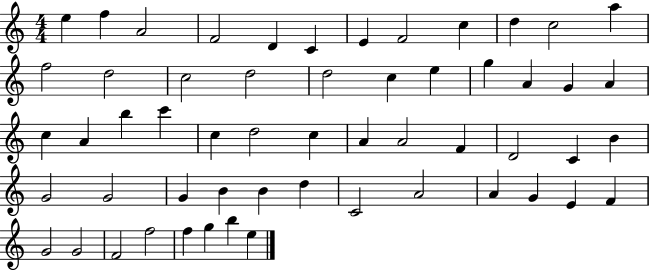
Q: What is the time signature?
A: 4/4